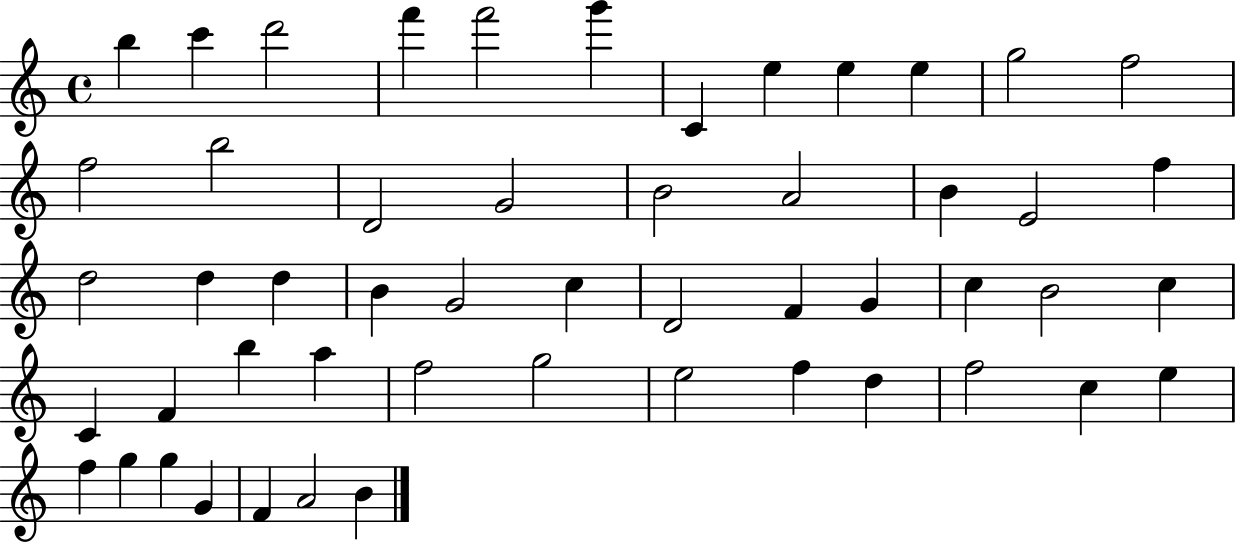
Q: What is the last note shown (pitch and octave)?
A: B4